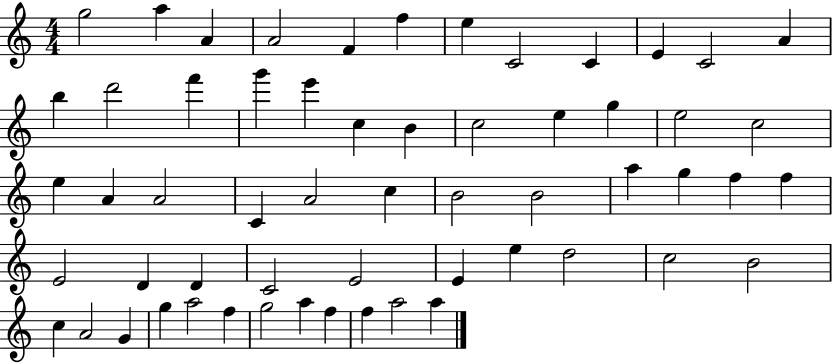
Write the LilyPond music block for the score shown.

{
  \clef treble
  \numericTimeSignature
  \time 4/4
  \key c \major
  g''2 a''4 a'4 | a'2 f'4 f''4 | e''4 c'2 c'4 | e'4 c'2 a'4 | \break b''4 d'''2 f'''4 | g'''4 e'''4 c''4 b'4 | c''2 e''4 g''4 | e''2 c''2 | \break e''4 a'4 a'2 | c'4 a'2 c''4 | b'2 b'2 | a''4 g''4 f''4 f''4 | \break e'2 d'4 d'4 | c'2 e'2 | e'4 e''4 d''2 | c''2 b'2 | \break c''4 a'2 g'4 | g''4 a''2 f''4 | g''2 a''4 f''4 | f''4 a''2 a''4 | \break \bar "|."
}